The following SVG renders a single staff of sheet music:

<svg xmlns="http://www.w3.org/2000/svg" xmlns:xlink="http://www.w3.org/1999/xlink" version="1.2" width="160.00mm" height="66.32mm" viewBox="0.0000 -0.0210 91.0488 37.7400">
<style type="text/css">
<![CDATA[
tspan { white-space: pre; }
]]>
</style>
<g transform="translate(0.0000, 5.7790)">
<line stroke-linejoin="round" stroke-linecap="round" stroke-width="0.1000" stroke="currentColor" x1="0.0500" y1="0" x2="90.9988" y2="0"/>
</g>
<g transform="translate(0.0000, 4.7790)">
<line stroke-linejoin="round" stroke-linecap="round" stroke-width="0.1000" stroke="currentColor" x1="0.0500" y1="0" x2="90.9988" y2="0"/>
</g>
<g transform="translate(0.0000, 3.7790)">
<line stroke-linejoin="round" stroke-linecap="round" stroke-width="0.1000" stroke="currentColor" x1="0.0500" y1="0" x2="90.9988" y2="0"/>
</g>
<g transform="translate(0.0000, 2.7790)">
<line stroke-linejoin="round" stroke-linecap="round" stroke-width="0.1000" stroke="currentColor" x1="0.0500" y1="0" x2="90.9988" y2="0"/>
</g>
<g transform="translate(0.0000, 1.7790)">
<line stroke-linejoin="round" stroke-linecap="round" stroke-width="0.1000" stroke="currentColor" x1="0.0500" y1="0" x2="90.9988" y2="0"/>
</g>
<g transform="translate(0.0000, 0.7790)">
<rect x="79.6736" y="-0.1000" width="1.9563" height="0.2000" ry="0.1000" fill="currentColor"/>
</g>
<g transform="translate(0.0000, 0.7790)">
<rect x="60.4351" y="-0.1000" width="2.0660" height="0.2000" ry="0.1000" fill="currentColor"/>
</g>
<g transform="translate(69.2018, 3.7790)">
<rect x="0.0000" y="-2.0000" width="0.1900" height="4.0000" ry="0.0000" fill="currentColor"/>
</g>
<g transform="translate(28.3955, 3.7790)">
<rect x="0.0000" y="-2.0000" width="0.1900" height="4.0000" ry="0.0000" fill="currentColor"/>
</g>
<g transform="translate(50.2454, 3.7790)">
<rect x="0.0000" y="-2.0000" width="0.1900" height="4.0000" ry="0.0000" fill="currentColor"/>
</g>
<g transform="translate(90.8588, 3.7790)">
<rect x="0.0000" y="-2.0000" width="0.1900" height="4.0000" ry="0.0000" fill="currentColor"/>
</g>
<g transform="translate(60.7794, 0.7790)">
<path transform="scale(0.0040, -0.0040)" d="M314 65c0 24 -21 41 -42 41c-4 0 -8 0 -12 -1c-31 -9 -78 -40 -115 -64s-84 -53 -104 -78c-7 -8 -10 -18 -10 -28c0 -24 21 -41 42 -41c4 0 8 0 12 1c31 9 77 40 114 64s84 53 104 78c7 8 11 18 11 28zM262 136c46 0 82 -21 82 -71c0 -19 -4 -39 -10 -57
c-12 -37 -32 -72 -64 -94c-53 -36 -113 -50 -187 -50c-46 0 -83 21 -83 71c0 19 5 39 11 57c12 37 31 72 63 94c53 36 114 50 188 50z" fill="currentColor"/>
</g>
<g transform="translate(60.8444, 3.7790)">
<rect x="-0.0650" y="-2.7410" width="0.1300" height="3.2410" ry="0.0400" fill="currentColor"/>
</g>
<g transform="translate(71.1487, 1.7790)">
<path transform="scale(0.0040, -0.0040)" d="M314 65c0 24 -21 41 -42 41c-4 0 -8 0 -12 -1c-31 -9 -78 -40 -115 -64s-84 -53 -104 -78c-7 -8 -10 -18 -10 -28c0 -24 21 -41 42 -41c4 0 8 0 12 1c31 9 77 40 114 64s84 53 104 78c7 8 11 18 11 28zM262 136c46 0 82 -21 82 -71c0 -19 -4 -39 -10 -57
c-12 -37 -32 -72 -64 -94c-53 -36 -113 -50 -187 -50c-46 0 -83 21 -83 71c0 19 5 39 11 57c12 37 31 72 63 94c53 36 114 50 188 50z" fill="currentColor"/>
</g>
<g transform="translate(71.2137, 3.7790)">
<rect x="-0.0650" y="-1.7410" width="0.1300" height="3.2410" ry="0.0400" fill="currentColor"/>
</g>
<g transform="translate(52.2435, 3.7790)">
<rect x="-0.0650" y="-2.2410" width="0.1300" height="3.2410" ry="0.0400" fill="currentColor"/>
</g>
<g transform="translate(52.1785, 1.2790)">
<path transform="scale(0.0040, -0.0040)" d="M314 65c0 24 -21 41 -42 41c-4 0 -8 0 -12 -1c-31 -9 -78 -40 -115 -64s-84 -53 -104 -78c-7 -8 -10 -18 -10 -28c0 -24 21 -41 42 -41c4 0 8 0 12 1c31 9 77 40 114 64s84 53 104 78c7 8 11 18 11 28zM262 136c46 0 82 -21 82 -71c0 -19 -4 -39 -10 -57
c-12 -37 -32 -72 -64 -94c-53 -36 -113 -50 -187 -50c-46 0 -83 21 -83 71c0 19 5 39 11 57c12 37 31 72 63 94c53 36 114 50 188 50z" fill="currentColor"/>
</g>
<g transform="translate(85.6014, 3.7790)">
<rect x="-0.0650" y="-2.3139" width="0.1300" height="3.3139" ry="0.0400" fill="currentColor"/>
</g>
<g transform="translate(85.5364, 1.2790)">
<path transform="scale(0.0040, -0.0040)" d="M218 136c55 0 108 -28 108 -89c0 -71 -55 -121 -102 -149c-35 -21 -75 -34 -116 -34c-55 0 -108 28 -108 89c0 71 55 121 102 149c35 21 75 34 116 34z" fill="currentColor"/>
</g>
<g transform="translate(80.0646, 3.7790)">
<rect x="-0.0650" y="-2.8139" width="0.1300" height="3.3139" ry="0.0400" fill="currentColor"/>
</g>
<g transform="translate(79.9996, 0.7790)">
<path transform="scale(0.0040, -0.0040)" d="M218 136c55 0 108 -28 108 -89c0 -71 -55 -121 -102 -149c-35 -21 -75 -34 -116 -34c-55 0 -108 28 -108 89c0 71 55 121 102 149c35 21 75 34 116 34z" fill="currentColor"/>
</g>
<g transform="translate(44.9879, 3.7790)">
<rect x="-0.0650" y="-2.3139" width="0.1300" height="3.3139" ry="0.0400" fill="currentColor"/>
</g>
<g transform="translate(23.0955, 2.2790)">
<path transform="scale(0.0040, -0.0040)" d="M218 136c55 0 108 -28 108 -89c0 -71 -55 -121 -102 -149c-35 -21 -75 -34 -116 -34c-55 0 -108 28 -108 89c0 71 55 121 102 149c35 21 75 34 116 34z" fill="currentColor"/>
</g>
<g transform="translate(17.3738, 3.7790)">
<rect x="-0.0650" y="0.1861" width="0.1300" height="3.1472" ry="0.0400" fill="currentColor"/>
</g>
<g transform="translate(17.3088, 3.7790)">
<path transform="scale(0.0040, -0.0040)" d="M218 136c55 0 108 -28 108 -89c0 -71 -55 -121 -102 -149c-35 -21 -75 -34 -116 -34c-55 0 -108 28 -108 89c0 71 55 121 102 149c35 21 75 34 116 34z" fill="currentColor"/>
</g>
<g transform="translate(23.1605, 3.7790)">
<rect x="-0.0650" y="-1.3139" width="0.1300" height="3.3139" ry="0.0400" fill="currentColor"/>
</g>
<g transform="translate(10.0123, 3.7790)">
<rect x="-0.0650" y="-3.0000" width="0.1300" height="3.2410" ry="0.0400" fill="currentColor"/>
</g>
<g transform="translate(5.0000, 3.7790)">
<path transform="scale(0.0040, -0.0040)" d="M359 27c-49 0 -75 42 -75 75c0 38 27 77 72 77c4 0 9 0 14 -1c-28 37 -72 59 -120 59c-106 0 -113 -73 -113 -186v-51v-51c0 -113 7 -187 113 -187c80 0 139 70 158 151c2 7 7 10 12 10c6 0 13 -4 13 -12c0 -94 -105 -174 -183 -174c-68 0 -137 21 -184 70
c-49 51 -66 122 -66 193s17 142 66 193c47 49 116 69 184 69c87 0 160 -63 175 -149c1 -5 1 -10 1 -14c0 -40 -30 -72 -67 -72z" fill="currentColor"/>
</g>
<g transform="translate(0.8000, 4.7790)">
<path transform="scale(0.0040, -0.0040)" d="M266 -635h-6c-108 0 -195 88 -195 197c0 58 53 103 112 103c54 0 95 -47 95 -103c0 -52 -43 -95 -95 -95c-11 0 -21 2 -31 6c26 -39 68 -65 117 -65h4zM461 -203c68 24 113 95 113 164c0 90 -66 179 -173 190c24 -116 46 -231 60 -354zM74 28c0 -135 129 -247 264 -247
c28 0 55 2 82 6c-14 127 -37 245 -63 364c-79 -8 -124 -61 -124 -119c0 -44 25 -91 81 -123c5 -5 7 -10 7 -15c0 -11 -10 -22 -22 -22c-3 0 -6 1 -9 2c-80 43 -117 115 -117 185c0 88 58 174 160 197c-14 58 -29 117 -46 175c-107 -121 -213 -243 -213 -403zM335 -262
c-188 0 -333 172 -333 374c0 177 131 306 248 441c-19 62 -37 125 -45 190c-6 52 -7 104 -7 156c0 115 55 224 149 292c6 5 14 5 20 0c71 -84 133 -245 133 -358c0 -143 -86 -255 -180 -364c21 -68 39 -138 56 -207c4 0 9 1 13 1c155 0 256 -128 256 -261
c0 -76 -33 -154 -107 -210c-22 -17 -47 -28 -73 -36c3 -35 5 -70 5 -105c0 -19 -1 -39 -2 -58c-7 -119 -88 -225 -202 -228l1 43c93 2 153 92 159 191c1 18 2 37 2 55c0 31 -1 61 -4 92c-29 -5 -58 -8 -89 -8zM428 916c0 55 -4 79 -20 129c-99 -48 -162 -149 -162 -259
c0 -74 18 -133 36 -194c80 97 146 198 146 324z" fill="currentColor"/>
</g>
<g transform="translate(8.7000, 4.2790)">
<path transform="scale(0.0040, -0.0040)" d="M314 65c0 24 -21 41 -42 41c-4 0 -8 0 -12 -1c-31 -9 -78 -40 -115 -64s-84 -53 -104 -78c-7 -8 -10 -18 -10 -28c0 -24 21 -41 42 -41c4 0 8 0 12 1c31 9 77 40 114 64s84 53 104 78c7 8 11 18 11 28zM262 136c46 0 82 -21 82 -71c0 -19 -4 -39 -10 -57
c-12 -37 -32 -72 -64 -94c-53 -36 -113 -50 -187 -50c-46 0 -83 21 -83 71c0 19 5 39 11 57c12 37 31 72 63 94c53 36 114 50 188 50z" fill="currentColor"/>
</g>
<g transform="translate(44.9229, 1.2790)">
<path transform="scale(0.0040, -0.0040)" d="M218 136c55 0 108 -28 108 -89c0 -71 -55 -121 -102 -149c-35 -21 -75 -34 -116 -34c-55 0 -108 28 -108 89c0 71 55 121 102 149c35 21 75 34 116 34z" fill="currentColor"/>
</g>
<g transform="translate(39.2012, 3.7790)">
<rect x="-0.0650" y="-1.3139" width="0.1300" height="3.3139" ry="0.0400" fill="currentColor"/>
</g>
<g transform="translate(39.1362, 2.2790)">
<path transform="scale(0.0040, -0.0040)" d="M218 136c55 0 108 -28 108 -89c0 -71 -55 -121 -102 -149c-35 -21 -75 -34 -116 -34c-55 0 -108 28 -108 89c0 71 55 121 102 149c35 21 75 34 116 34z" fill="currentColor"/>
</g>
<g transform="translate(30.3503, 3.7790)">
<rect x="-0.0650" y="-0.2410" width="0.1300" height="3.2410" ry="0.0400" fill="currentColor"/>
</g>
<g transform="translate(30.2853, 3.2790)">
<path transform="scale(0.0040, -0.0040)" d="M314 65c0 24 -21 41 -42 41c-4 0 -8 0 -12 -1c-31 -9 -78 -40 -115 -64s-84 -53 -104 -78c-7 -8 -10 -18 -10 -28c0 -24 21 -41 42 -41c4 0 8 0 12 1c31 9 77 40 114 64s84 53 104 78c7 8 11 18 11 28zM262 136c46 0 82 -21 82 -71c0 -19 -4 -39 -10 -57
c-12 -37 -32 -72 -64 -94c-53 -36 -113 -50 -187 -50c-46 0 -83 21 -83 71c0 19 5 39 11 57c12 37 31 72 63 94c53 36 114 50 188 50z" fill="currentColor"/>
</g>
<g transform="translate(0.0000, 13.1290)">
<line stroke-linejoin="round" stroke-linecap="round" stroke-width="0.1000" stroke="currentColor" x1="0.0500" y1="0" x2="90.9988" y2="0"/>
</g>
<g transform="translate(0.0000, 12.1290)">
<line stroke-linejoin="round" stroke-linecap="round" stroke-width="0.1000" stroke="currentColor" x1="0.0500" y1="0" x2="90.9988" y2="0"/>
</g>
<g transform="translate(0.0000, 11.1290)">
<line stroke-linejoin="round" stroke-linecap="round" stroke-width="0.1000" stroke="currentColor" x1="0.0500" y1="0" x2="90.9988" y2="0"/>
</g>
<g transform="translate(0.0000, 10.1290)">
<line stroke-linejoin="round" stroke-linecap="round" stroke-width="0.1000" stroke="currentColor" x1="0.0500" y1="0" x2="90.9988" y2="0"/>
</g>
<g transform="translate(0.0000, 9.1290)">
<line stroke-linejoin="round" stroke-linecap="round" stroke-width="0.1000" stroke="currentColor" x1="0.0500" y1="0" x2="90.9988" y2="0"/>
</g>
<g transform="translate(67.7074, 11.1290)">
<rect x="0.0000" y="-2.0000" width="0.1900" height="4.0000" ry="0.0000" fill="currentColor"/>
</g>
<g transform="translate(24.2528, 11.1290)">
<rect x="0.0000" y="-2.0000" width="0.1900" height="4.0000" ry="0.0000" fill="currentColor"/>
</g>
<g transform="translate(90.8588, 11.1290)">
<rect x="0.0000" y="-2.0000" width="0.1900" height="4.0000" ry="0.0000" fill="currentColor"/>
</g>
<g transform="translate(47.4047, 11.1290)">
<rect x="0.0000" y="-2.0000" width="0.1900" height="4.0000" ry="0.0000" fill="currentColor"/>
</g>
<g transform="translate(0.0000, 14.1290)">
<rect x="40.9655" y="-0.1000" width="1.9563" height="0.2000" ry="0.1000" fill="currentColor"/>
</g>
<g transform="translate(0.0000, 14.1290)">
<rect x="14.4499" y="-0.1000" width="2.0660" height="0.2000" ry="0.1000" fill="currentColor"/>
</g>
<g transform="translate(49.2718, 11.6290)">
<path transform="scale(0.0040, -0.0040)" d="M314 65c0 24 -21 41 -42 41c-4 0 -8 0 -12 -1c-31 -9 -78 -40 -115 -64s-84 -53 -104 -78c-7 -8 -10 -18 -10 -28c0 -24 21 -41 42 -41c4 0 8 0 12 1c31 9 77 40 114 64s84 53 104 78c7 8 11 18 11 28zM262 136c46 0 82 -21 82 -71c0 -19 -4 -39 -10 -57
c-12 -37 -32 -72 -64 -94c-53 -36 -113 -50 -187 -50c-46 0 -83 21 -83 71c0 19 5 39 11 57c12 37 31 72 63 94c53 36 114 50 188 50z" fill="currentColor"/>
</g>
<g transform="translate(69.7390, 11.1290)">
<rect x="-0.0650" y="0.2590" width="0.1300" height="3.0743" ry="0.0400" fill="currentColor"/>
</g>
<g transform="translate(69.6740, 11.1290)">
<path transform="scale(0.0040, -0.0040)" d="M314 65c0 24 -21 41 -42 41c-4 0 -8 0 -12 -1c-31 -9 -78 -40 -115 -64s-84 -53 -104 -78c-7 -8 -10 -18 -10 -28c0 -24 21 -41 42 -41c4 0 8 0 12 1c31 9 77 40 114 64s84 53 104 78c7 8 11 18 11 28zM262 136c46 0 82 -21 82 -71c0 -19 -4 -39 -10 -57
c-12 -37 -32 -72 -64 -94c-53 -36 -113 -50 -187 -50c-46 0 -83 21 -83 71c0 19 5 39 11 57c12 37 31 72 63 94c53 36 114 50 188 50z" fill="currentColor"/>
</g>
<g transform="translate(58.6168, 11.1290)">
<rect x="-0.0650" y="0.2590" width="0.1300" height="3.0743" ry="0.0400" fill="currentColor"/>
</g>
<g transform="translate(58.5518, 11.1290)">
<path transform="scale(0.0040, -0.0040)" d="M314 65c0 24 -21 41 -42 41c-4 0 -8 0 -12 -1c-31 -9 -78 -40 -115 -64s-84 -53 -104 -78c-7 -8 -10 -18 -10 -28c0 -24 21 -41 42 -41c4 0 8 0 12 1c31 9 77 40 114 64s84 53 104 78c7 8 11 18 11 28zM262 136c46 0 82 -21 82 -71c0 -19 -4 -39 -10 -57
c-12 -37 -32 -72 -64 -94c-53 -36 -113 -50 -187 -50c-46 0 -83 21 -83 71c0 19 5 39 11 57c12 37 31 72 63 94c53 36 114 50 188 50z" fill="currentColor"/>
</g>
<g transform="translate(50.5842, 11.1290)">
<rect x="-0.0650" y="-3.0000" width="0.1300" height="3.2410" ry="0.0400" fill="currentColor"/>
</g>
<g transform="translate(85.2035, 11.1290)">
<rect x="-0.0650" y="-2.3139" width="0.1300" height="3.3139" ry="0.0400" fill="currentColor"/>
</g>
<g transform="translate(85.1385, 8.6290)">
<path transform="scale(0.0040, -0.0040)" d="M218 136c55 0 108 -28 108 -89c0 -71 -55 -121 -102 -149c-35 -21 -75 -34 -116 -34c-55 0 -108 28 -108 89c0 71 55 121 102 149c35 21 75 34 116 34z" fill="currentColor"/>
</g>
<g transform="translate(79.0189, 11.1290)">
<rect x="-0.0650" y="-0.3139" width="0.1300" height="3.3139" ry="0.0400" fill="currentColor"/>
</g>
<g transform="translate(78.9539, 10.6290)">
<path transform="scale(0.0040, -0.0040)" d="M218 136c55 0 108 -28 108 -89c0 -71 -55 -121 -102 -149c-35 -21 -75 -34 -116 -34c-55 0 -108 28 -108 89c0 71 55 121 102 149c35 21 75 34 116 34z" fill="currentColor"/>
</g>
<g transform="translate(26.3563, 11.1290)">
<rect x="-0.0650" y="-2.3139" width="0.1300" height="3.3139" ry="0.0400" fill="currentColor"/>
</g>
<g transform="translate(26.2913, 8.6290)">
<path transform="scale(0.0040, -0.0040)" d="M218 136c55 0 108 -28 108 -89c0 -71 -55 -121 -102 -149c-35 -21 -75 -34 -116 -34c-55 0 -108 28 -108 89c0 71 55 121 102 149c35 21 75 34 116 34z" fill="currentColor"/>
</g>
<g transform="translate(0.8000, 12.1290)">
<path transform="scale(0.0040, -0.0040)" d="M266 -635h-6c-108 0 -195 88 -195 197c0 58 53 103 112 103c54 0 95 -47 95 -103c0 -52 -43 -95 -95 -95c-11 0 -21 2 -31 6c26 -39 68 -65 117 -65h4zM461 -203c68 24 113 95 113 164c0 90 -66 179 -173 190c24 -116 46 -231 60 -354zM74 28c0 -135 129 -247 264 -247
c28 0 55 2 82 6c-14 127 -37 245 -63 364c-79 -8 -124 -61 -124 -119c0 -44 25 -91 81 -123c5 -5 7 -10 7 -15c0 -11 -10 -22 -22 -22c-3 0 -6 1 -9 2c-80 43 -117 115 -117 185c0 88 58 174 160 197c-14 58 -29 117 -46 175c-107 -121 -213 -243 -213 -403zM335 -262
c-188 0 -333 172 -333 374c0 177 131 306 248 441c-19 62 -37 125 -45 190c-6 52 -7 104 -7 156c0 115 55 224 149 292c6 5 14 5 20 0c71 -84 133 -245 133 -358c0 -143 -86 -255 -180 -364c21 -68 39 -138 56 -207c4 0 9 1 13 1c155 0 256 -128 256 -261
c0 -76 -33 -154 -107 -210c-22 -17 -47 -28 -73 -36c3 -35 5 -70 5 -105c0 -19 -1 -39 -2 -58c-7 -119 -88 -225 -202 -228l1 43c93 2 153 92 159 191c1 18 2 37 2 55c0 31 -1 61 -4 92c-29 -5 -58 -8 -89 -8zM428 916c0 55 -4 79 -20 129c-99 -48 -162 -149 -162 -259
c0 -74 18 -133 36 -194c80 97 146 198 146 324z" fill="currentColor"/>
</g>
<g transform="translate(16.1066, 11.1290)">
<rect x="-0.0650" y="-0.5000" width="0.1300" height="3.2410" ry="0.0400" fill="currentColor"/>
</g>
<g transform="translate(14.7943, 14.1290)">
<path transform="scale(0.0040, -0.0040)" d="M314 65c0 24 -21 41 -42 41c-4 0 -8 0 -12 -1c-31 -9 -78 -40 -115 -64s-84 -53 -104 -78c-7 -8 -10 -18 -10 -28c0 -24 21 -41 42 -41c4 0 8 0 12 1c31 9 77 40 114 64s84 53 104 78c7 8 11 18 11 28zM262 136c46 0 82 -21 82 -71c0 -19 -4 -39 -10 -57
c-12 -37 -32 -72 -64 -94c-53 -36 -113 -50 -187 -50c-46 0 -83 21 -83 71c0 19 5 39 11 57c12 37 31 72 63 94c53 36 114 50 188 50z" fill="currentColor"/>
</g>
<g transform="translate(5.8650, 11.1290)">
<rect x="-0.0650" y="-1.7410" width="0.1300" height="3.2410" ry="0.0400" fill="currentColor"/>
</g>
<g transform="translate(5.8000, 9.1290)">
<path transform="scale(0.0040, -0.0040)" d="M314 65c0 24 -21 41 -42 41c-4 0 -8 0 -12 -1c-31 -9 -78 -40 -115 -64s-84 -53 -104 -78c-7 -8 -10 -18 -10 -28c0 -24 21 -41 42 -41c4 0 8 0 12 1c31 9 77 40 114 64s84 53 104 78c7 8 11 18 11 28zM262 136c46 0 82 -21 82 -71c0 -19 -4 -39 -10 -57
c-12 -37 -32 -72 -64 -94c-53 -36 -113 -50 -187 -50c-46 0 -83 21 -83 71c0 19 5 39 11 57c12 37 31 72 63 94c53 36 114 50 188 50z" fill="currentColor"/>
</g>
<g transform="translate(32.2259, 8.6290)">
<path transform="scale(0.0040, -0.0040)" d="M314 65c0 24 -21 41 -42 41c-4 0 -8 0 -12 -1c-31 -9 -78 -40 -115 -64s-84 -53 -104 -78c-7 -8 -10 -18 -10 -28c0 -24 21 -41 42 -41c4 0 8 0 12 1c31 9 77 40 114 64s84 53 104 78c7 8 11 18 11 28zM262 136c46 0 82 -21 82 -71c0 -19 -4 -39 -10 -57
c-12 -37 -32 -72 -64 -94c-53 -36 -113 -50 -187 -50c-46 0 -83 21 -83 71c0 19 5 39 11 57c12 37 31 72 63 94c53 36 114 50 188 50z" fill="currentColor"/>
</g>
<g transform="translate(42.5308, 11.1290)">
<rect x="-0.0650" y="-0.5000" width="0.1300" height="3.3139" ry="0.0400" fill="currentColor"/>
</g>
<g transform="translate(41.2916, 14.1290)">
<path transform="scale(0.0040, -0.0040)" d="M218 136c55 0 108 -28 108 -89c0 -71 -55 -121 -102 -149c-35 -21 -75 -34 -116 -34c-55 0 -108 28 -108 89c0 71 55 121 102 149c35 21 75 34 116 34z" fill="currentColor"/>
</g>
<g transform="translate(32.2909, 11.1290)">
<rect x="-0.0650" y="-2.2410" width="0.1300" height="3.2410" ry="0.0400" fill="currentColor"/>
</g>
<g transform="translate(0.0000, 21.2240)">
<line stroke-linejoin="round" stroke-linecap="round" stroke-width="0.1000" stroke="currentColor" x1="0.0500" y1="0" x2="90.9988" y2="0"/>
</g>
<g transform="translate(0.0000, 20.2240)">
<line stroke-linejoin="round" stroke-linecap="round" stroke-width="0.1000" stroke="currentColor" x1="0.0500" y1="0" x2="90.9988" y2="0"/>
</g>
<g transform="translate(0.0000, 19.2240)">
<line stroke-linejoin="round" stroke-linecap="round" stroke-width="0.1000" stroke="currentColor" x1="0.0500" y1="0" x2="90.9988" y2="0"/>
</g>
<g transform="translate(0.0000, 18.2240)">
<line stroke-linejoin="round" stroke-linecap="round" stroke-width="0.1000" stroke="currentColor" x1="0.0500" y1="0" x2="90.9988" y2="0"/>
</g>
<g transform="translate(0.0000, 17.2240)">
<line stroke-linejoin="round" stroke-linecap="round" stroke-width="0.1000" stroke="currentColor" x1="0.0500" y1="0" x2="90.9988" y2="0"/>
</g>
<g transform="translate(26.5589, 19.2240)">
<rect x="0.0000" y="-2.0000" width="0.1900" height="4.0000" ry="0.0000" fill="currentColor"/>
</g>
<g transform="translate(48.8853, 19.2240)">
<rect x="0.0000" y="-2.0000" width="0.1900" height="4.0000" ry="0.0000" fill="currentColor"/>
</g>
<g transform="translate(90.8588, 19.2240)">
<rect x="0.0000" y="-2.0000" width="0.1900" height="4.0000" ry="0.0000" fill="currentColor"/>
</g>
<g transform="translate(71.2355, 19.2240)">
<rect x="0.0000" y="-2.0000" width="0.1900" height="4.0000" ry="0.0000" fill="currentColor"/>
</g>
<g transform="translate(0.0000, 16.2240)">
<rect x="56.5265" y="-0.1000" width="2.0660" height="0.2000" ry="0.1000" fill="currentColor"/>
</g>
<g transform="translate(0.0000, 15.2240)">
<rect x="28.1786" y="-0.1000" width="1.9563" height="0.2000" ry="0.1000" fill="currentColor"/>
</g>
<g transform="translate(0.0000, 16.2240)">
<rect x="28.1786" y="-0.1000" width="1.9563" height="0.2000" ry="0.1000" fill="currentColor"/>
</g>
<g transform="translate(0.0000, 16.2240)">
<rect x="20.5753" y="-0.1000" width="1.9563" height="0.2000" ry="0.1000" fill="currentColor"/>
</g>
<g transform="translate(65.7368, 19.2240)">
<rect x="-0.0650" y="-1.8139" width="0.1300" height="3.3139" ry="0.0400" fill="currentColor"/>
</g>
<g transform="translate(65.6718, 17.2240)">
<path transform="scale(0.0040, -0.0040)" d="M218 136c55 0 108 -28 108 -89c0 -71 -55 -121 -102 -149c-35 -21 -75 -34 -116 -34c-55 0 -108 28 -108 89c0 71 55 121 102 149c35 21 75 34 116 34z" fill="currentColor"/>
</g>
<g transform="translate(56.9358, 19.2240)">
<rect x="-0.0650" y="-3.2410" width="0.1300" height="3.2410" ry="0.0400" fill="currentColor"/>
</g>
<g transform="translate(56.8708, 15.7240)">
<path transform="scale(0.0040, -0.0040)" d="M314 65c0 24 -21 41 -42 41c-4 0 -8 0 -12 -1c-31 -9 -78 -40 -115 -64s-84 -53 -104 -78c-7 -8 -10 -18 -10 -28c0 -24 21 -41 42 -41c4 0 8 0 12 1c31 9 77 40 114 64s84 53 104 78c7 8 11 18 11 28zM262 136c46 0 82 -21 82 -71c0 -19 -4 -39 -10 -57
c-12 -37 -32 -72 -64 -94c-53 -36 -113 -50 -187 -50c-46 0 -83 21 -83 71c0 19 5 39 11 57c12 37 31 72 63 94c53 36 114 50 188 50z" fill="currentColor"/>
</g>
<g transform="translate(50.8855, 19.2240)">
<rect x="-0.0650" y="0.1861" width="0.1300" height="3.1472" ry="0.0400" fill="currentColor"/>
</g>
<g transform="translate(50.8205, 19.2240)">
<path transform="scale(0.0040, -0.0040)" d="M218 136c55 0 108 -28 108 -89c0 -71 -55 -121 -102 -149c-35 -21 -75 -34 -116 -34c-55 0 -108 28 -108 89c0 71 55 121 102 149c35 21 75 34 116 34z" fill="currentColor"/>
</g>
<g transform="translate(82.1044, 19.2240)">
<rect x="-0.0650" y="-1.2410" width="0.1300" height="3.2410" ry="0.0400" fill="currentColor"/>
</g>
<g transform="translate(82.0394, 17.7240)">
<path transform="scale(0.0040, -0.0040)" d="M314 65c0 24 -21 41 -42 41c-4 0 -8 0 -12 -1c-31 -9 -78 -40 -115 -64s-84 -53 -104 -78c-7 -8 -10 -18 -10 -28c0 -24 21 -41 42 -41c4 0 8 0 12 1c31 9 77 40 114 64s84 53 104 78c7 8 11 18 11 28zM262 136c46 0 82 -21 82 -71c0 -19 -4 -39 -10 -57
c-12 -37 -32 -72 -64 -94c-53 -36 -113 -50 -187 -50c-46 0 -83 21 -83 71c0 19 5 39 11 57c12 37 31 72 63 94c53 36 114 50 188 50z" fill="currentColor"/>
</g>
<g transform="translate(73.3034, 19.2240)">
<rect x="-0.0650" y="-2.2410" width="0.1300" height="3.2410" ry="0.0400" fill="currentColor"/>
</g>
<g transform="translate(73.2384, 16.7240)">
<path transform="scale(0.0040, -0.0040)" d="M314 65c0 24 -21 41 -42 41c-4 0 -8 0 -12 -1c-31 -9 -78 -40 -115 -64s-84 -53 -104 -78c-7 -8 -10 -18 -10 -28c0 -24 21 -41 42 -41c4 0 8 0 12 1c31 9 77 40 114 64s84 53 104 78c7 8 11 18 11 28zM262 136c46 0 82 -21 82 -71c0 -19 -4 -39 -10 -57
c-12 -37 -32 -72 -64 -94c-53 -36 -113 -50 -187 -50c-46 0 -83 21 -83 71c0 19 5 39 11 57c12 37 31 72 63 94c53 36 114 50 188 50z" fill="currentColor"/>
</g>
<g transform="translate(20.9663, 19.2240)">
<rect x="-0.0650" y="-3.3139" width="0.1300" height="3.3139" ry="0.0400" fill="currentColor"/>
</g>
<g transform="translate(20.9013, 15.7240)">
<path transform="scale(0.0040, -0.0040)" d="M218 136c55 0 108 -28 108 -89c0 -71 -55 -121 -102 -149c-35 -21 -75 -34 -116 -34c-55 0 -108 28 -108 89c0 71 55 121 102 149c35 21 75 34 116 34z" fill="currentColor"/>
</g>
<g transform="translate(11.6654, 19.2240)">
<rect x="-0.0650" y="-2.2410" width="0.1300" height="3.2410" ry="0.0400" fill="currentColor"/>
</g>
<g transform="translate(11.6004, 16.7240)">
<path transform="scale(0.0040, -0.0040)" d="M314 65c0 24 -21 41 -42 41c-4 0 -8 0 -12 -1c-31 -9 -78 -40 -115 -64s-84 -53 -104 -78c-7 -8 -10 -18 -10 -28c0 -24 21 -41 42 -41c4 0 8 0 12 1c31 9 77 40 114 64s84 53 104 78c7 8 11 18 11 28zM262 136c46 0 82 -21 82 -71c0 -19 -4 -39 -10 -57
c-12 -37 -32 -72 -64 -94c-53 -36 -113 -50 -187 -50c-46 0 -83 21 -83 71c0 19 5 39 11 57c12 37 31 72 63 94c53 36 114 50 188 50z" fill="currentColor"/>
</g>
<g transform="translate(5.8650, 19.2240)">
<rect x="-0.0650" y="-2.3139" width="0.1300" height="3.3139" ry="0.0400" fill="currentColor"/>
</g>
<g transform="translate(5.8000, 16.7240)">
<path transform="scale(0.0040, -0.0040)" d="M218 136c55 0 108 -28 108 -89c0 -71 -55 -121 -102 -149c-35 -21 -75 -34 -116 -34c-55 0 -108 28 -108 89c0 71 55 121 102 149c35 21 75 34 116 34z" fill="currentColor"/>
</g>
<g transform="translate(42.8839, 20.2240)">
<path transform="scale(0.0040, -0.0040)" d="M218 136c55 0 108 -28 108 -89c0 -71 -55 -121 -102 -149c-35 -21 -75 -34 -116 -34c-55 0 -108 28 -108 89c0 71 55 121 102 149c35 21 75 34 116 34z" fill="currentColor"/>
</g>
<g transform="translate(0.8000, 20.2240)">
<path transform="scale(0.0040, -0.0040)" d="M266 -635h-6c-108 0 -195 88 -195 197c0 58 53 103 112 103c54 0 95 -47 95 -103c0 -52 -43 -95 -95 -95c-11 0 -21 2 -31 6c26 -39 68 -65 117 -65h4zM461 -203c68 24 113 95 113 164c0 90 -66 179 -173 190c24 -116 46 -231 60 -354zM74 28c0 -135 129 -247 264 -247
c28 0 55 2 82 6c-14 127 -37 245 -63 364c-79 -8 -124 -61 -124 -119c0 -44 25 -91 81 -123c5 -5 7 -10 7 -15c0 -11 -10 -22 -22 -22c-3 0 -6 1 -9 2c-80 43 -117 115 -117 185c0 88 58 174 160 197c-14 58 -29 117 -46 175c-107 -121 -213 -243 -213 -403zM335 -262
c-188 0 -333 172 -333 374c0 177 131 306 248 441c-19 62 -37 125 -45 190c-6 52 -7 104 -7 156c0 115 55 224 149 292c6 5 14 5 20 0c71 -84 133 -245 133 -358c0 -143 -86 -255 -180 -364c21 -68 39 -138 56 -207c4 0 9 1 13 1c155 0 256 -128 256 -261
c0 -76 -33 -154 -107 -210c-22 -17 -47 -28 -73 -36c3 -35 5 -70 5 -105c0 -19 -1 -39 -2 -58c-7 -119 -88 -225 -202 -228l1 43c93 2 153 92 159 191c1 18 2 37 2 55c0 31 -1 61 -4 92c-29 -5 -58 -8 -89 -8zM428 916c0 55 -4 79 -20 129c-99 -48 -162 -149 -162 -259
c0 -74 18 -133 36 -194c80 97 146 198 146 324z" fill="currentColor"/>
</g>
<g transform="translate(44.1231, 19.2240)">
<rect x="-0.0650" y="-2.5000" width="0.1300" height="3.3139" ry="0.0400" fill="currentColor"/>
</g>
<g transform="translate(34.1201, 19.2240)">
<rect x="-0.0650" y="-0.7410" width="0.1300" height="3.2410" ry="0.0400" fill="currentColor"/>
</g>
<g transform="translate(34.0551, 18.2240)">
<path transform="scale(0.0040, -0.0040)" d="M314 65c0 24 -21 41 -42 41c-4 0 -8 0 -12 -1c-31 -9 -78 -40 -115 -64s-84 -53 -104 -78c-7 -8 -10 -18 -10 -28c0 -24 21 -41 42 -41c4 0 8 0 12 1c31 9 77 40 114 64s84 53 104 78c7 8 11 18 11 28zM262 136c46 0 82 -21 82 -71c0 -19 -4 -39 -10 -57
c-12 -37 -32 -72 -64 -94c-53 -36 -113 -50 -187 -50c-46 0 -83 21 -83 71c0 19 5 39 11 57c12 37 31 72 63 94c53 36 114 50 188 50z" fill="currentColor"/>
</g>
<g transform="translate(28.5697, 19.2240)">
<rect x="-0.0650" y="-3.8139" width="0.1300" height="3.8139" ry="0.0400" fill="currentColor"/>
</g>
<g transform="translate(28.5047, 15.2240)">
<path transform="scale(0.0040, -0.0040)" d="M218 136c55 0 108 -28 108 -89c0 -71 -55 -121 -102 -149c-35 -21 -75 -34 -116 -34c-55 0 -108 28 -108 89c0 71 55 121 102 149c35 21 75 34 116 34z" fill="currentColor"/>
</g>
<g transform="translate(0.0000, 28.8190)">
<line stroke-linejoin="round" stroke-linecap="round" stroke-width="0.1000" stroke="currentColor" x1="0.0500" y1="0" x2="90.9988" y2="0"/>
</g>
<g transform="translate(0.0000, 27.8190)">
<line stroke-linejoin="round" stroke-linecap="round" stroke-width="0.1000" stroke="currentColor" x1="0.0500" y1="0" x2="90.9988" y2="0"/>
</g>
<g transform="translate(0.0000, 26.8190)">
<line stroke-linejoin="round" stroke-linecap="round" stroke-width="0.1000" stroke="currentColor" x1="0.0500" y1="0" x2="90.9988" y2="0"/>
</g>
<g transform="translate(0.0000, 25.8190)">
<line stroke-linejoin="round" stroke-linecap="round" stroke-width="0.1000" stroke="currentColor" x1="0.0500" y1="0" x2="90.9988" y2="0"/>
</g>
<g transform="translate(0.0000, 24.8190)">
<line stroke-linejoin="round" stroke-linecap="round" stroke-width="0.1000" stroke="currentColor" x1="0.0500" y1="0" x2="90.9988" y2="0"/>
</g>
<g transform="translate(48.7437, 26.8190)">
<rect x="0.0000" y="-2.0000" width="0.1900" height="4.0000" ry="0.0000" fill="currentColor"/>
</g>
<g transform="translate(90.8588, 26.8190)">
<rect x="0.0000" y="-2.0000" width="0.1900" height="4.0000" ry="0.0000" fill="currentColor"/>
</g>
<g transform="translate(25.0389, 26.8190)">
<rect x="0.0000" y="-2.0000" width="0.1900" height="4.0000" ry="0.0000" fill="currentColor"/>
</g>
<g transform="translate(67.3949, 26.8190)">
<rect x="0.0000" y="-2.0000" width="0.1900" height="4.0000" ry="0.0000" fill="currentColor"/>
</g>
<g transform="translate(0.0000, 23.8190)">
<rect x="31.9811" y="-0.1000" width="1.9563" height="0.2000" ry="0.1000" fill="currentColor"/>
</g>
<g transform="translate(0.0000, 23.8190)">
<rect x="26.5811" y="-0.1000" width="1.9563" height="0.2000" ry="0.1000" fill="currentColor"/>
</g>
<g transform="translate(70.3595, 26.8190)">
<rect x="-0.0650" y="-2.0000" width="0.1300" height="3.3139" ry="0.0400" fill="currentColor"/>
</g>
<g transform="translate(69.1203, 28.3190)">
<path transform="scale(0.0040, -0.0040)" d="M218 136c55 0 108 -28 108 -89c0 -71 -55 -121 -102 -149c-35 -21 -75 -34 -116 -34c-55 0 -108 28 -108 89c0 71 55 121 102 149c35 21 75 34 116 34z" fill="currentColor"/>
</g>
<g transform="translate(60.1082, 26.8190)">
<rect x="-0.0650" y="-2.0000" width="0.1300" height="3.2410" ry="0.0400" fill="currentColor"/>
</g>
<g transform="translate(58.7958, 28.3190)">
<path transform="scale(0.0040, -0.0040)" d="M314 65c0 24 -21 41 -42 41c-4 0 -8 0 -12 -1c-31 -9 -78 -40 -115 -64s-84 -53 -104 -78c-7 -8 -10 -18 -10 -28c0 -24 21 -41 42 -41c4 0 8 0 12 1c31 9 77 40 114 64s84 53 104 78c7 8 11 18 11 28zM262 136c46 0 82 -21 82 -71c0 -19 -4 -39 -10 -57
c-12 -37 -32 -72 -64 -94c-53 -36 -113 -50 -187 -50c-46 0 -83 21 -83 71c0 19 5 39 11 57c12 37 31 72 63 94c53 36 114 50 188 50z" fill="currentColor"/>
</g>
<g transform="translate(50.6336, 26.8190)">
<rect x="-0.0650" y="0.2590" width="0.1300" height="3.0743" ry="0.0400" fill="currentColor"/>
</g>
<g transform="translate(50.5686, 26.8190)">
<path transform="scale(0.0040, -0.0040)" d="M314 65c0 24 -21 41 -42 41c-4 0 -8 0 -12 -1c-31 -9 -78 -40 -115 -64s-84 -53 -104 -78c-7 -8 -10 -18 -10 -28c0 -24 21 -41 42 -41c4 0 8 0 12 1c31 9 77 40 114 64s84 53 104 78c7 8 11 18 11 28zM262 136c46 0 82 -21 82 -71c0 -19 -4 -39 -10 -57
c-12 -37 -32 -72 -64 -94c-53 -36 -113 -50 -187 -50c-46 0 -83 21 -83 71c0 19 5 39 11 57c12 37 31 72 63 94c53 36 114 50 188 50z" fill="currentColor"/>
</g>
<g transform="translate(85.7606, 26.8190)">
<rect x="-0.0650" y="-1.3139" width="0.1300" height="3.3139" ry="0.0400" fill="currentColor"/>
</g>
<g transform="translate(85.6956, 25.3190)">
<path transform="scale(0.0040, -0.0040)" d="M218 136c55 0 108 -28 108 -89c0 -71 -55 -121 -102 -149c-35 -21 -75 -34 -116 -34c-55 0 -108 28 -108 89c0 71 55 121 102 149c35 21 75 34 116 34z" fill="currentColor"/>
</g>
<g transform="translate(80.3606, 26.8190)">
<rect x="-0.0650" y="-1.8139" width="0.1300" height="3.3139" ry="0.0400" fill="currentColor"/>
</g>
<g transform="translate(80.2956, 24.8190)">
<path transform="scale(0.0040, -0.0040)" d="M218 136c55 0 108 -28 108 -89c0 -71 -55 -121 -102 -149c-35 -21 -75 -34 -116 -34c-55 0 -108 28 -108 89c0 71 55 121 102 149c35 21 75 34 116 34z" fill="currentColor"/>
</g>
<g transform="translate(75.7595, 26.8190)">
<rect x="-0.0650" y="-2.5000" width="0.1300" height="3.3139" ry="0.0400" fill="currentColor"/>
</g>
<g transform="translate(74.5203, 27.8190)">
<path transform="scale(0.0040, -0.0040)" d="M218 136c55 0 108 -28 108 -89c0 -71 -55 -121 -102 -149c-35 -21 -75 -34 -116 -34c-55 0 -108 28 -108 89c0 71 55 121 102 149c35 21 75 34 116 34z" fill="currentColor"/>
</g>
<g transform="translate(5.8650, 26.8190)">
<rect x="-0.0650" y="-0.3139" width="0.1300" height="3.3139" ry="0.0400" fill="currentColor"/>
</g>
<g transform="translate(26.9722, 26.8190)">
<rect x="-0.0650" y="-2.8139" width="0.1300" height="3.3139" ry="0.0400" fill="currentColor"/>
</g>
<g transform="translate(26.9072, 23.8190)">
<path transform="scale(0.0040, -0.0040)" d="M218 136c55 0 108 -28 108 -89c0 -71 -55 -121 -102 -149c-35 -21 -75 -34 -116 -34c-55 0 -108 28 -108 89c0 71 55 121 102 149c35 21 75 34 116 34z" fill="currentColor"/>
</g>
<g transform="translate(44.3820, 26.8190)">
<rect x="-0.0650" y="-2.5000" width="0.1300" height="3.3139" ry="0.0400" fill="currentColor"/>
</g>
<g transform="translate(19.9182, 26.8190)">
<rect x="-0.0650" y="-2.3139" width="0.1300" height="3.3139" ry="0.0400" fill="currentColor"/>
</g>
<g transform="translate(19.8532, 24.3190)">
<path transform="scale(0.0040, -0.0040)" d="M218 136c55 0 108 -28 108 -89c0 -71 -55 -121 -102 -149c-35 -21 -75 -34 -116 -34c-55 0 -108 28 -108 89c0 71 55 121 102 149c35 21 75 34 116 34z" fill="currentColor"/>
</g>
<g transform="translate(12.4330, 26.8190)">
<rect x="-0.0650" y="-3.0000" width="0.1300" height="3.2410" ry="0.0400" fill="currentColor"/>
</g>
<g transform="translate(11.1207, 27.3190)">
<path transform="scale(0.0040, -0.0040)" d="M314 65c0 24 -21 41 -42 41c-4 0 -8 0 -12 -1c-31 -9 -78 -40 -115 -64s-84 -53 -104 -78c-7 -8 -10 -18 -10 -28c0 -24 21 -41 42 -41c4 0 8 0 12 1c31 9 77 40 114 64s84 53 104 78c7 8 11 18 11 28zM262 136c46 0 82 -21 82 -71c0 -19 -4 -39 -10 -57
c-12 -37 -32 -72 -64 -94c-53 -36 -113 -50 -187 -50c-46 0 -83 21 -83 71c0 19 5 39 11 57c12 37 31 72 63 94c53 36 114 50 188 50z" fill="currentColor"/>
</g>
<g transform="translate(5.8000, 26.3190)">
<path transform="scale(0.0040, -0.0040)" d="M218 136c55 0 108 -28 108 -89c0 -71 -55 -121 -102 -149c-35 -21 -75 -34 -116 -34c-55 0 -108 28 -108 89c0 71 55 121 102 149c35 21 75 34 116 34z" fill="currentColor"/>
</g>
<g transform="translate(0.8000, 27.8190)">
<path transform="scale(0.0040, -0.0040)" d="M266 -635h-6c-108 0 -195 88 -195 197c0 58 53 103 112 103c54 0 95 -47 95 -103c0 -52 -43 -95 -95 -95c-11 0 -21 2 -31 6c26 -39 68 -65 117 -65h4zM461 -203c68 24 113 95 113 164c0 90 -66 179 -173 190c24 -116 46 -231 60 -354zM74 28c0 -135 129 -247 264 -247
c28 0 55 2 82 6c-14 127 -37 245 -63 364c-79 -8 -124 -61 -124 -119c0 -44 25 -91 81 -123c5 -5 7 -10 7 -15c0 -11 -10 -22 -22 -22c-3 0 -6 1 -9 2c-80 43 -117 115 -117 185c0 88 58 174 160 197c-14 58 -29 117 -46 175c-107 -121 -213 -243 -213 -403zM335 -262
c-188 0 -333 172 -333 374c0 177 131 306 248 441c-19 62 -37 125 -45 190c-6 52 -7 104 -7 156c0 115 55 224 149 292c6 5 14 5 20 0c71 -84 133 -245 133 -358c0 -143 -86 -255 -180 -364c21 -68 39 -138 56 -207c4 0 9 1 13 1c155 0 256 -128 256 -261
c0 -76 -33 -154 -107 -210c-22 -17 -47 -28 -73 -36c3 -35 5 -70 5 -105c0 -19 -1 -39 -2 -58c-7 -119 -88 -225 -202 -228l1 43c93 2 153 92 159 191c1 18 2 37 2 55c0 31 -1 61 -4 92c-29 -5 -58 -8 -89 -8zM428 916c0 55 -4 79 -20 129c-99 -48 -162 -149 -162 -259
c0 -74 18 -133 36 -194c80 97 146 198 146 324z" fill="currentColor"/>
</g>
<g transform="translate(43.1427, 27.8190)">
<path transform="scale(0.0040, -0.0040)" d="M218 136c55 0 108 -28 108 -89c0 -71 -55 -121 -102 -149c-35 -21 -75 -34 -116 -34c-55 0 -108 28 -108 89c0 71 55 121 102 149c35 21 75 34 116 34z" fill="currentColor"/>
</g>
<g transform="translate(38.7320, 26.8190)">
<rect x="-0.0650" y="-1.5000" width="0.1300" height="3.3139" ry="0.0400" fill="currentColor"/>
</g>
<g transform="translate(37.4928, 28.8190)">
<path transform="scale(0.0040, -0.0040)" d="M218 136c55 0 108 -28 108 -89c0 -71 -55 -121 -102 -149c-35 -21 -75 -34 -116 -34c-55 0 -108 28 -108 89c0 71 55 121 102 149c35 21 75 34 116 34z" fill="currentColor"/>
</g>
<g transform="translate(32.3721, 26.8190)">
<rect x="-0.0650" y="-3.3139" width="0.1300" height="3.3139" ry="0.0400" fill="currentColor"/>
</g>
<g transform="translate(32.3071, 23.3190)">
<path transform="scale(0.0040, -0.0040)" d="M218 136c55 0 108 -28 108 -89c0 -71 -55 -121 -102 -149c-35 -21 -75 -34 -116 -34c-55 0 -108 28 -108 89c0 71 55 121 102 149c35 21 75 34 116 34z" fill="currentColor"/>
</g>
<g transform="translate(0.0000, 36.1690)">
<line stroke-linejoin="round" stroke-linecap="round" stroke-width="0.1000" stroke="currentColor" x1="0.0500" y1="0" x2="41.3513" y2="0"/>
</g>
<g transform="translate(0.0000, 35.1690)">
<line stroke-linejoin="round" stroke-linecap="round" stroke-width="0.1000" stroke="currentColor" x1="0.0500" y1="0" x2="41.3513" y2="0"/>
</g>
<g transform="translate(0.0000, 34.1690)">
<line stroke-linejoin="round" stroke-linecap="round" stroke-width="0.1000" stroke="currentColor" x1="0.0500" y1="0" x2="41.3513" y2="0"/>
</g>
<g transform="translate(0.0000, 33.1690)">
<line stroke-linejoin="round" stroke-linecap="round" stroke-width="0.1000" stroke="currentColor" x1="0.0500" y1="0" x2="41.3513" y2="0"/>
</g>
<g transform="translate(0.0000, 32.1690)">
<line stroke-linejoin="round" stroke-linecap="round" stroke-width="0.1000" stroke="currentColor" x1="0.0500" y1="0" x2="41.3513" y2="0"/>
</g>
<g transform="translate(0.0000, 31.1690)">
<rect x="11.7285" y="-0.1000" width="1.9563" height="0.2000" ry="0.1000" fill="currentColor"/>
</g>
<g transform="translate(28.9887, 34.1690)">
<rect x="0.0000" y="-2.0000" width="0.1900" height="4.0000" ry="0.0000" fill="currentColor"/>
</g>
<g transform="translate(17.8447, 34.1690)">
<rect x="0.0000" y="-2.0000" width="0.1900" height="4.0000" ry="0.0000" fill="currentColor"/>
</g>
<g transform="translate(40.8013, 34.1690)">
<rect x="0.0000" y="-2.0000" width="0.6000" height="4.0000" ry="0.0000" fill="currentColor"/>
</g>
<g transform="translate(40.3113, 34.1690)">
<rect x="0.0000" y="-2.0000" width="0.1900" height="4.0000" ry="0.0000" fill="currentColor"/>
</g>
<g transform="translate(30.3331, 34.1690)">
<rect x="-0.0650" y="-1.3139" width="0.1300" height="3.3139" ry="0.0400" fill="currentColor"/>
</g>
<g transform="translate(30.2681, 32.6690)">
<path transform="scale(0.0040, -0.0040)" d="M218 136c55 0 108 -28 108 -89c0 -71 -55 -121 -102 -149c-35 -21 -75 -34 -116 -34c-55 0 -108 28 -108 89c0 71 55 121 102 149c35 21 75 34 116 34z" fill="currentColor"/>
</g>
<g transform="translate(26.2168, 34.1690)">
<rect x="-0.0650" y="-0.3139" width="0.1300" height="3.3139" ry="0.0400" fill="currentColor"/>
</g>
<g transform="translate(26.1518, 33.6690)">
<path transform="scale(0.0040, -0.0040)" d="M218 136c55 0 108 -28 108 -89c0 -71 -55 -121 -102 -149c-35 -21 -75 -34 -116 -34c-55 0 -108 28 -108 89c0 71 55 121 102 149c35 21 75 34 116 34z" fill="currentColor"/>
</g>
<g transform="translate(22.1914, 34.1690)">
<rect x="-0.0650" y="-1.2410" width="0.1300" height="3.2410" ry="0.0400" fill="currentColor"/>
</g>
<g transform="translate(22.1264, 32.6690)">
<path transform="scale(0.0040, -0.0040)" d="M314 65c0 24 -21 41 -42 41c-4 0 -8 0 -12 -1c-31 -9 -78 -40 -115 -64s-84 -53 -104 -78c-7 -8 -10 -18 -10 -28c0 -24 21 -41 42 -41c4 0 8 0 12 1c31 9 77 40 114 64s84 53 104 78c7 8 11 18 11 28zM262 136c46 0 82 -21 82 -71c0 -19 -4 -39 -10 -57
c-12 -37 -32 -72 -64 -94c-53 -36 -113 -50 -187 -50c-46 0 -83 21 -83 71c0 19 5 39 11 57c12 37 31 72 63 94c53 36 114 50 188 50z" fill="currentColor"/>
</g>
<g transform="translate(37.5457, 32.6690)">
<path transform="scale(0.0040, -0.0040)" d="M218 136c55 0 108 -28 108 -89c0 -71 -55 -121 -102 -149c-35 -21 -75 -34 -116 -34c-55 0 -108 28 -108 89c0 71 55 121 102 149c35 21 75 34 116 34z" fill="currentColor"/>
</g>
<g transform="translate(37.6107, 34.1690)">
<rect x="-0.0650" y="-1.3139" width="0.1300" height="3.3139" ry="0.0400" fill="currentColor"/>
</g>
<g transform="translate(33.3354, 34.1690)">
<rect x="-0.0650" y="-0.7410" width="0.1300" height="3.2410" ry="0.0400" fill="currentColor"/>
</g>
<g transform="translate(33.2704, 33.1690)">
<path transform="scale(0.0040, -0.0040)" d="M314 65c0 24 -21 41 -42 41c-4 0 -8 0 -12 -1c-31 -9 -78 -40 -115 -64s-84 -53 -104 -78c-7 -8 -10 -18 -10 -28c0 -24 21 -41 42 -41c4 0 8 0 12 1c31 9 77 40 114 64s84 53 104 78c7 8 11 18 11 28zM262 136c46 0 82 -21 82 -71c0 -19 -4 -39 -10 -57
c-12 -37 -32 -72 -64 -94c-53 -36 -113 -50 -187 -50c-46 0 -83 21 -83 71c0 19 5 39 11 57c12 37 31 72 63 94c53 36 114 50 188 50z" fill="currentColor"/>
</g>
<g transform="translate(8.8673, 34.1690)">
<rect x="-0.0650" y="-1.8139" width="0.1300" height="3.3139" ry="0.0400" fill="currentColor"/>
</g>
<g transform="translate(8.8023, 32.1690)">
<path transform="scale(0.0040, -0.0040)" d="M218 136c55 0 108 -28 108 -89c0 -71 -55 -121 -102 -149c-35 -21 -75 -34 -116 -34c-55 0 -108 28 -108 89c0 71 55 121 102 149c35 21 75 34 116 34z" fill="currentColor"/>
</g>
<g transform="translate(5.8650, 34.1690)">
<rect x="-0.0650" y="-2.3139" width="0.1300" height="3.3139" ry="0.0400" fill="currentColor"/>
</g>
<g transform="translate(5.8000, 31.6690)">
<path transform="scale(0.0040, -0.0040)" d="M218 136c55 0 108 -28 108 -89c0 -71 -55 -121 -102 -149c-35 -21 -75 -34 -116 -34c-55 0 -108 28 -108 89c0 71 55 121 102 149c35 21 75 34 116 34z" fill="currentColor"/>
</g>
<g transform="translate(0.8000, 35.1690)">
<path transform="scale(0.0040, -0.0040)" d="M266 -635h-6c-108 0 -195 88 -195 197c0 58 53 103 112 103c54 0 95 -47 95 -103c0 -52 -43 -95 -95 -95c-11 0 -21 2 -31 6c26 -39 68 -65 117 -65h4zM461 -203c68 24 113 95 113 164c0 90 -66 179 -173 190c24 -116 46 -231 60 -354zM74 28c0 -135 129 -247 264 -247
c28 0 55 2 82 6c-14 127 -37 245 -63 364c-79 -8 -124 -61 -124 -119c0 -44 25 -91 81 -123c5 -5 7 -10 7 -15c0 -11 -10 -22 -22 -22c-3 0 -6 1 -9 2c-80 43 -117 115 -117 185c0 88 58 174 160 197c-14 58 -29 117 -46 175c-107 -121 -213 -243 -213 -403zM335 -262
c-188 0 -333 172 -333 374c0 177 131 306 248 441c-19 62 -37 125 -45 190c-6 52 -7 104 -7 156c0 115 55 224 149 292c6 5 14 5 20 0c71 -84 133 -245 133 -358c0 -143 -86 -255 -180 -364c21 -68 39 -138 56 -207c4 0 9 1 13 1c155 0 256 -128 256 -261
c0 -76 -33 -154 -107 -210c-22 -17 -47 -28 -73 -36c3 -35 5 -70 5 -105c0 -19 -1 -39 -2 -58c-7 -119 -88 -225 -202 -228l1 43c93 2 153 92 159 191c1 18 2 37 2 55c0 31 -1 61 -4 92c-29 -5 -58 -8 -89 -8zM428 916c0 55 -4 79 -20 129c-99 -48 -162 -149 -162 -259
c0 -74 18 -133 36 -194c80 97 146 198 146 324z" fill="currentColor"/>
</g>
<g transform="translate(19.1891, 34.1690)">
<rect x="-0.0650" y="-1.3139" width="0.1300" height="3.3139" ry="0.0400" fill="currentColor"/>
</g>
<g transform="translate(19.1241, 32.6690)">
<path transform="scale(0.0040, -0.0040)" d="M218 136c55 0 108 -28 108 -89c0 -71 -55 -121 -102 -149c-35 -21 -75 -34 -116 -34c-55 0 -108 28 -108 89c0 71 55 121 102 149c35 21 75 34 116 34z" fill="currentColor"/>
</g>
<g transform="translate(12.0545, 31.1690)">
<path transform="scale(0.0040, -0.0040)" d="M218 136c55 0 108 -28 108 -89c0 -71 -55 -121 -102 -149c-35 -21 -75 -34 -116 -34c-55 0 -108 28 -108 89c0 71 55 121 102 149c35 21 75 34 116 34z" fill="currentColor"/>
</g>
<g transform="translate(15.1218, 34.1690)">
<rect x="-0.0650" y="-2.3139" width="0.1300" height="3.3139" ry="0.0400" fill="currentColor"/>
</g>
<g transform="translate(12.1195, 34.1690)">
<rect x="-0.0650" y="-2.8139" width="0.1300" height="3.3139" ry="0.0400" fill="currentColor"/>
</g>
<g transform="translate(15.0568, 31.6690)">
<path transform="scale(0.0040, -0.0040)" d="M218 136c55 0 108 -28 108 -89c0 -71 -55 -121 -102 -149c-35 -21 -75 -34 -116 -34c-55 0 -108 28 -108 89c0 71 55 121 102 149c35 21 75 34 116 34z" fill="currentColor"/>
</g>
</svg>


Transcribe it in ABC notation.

X:1
T:
M:C
L:1/8
K:C
A4 B2 e2 | c4 e2 g2 | g4 a4 | f4 a2 g2 |
f4 C4 | g2 g4 C2 | A4 B4 | B4 c2 g2 |
g2 g4 b2 | c'2 d4 G2 | B2 b4 f2 | g4 e4 |
c2 A4 g2 | a2 b2 E2 G2 | B4 F4 | F2 G2 f2 e2 |
g2 f2 a2 g2 | e2 e4 c2 | e2 d4 e2 |]